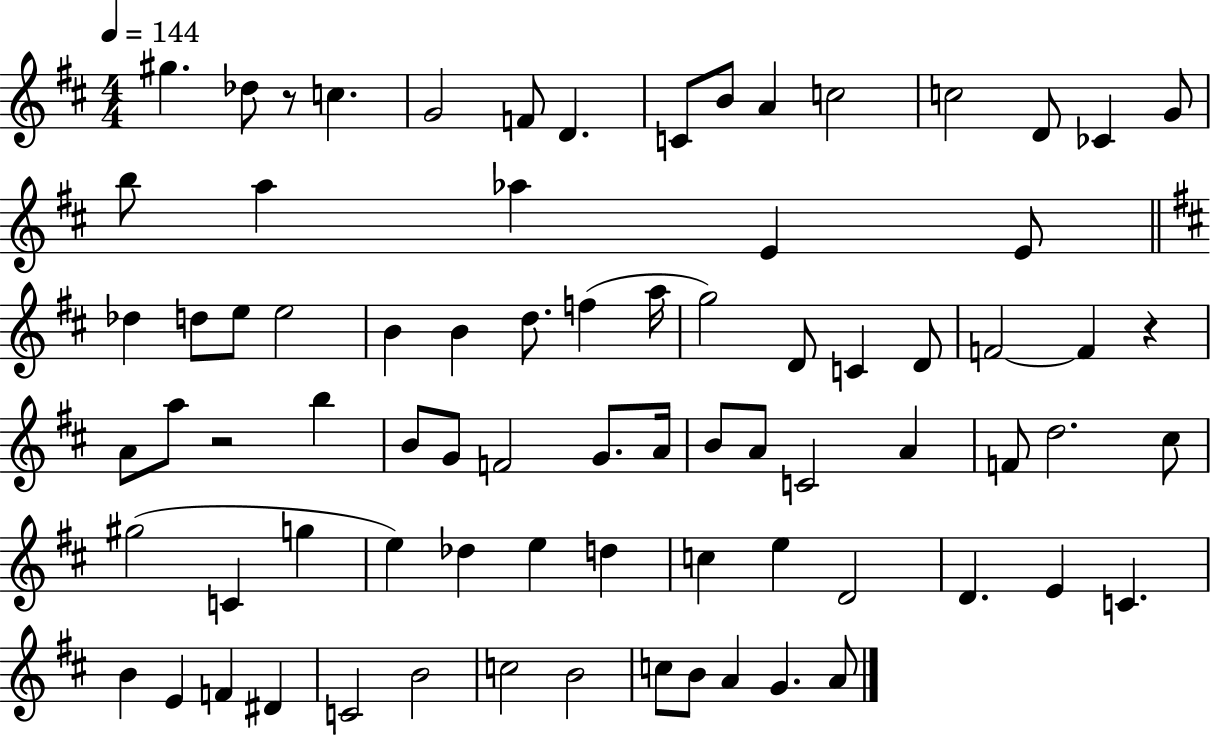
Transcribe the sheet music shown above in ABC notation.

X:1
T:
M:4/4
L:1/8
Q:1/4=144
K:D
^g3 _d z =c3 | G4 =F D3 | =C B A2 =c4 | =c4 D _C2 G |
b a2 _a2 E2 E ||
K:Bm
_d2 =d e e4 | B2 B2 d3/2 (=f2 a/2 | g4) D =C2 D | =F4- =F2 z2 |
A a z4 b2 | B G =F4 G3/2 A/2 | B A =C4 A2 | =F d6 c |
(^g4 =C2 =g2 | e2) _d2 e2 =d2 | =c2 e2 D4 | D3 E2 =C3 |
B2 E2 =F2 ^D2 | =C4 B4 | =c4 B4 | =c B A2 G3 A |]